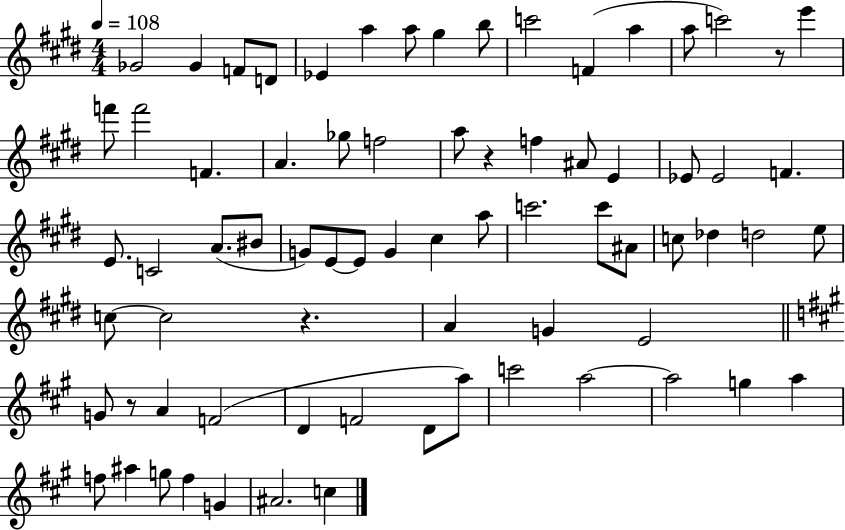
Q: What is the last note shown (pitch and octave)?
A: C5